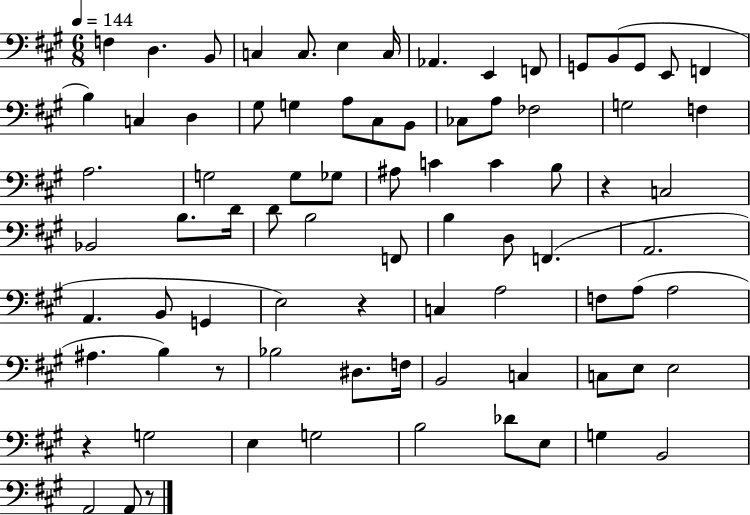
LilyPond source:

{
  \clef bass
  \numericTimeSignature
  \time 6/8
  \key a \major
  \tempo 4 = 144
  f4 d4. b,8 | c4 c8. e4 c16 | aes,4. e,4 f,8 | g,8 b,8( g,8 e,8 f,4 | \break b4) c4 d4 | gis8 g4 a8 cis8 b,8 | ces8 a8 fes2 | g2 f4 | \break a2. | g2 g8 ges8 | ais8 c'4 c'4 b8 | r4 c2 | \break bes,2 b8. d'16 | d'8 b2 f,8 | b4 d8 f,4.( | a,2. | \break a,4. b,8 g,4 | e2) r4 | c4 a2 | f8 a8( a2 | \break ais4. b4) r8 | bes2 dis8. f16 | b,2 c4 | c8 e8 e2 | \break r4 g2 | e4 g2 | b2 des'8 e8 | g4 b,2 | \break a,2 a,8 r8 | \bar "|."
}